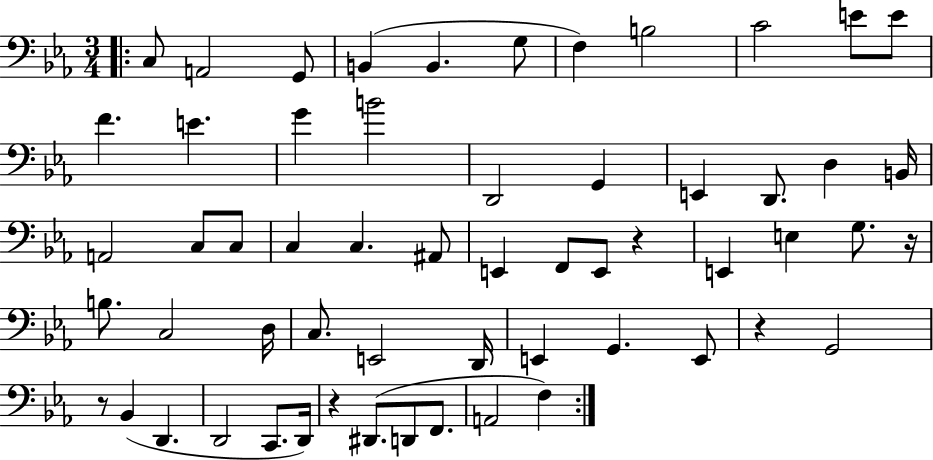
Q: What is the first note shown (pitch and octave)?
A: C3